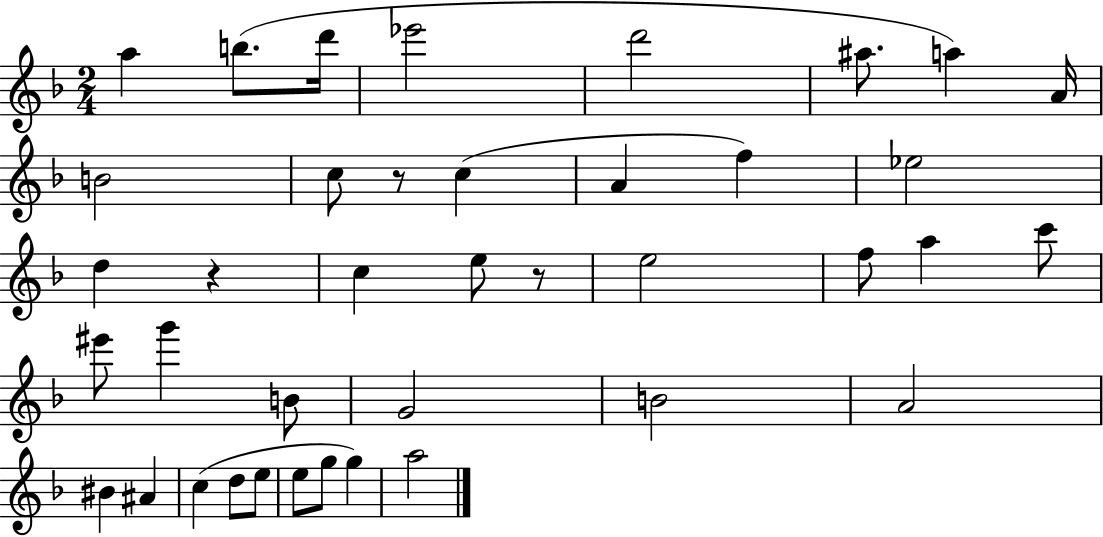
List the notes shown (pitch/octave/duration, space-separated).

A5/q B5/e. D6/s Eb6/h D6/h A#5/e. A5/q A4/s B4/h C5/e R/e C5/q A4/q F5/q Eb5/h D5/q R/q C5/q E5/e R/e E5/h F5/e A5/q C6/e E#6/e G6/q B4/e G4/h B4/h A4/h B#4/q A#4/q C5/q D5/e E5/e E5/e G5/e G5/q A5/h